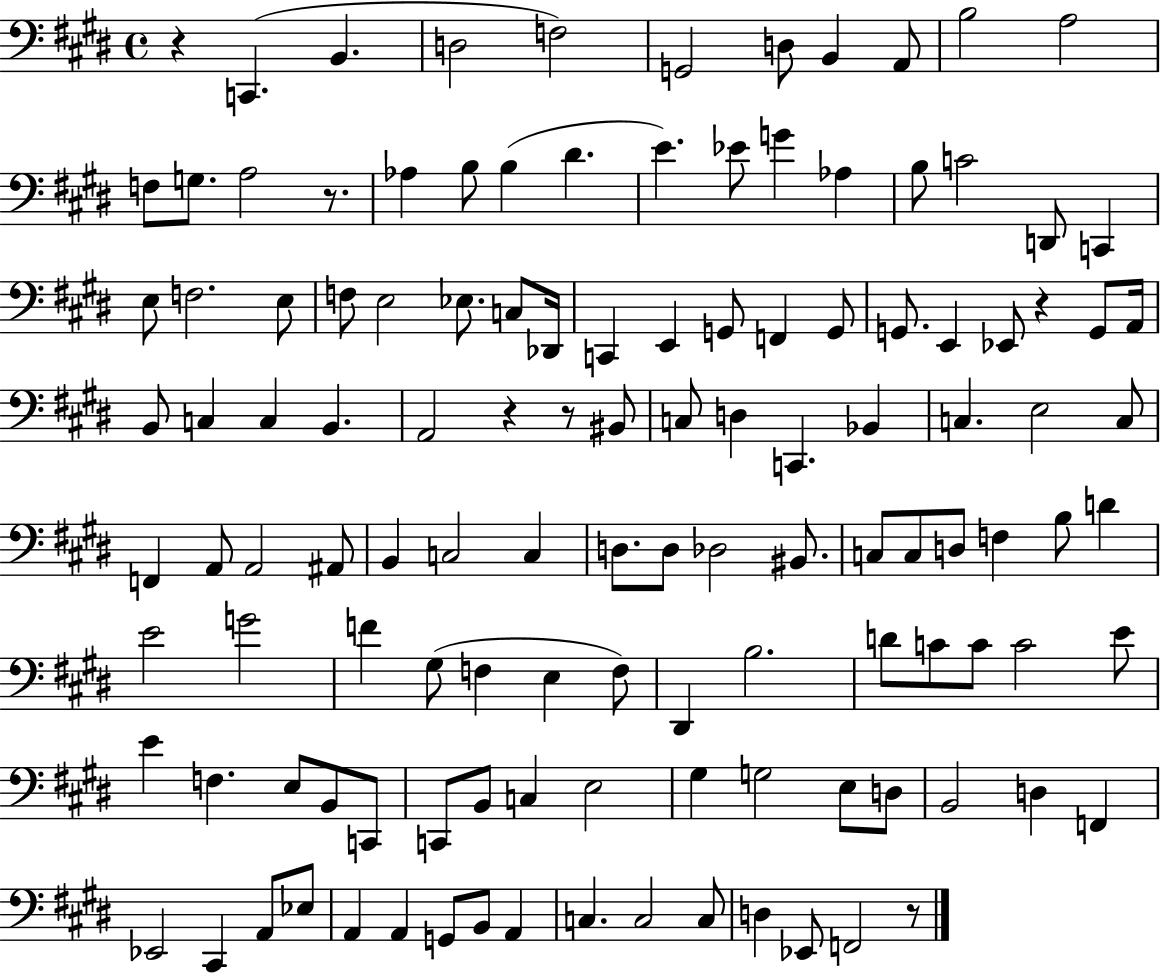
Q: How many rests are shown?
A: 6